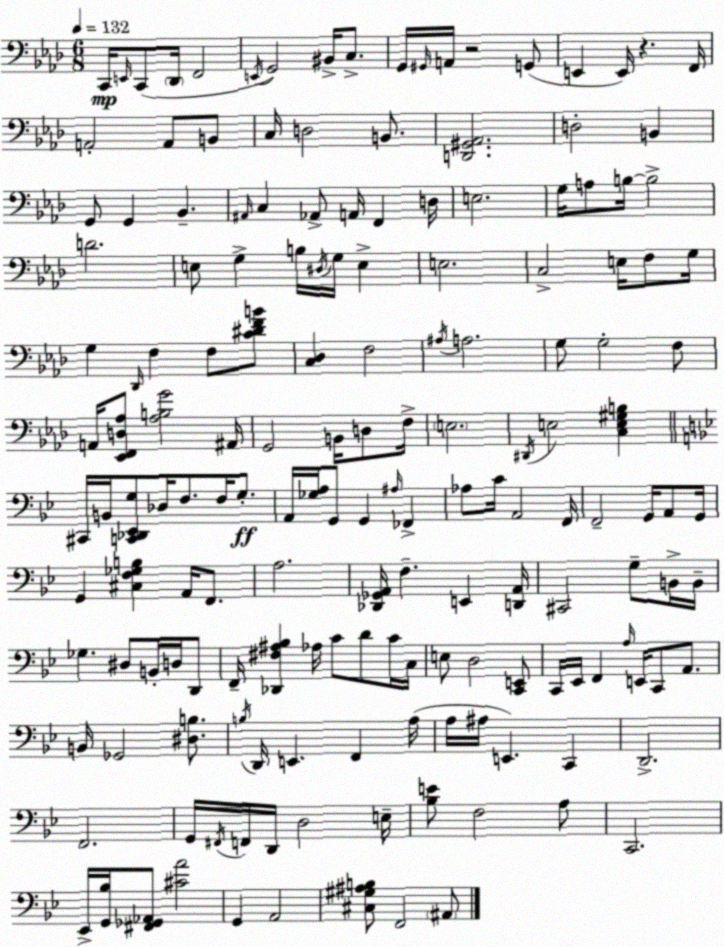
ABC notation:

X:1
T:
M:6/8
L:1/8
Q:1/4=132
K:Fm clef=bass
!mp!C,,/2 {=E,,/2} (C,, D,,/2 F,,4 | {/=E,,/2} G,,4) !accent!^B,,/2 !accent!C,3/2 | G,,/2 {^G,,/2} =A,,/2 z4 (=G,, | =E,,2 =E,,/2) z3 F,,/2 |
.=A,,4 =A,, =B,, | C,/2 =D,4 =B,,3/2 | [=D,,^G,,A,,]6 | .=D,4 =B,,2 |
G,, G,,2 !tenuto!B,,3 | {^A,,/2} C,2 !accent!_A,, =A,,/2 F,,2 =D,/2 | =E,6 | G,/2 =A, =B,/2- !accent!=B,4 |
=D6 | =E, !accent!G,2 =B,/2 {/^D,/2} G,/2 !accent!=E,2 | =E,6 | !accent!C,4 =E,/2 F, G,/2 |
G,2 {D,,/2} F,2 F, [C^DF=B] | [C,D,]2 F,4 | {/^A,/2} =A,6 | G, .G,4 F, |
=A,,/2 [E,,F,,=D,_A,] [_A,=B,G]4 ^A,,/2 | G,,4 =B,,/2 =D, !accent!F,/2 | =E,6 | {/^D,,/2} =E,4 [C,=E,^G,=B,]2 ||
K:Bb clef=bass
^C,,/2 =B,,/2 [=C,,_D,,E,,G,] _D,/2 F,3/2 F,/2 !ff!.G,3/2 | A,,/2 [_G,A,]/2 =G,, =G,,2 {^A,/2} !accent!_F,,2 | _A, C/2 =A,,4 F,,/2 | !tenuto!F,,4 G,,/2 A,, G,,/2 |
G,,2 [^C,F,_G,=B,]2 A,,/2 F,,3/2 | A,6 | [_D,,_G,,A,,]/2 !tenuto!F,3 =E,,2 [=D,,A,,]/2 | ^C,,4 !tenuto!G, !accent!=B,,/2 !tenuto!=B,,/2 |
_G,3 ^D, .=B,,/2 =D,/2 =D,, | !tenuto!F,,/2 [_D,,^F,^A,B,]2 _A,/2 C =D C/2 C,/2 | =E, D,4 [C,,=E,,] | C,,/2 E,,/2 F,,2 {A,/2} =E,,/2 C,, A,,3/2 |
=B,,/2 _G,,4 [^D,=B,]3/2 | {/=B,/2} D,,/2 =E,,3 F,,2 (A,/2 | A,/2 ^A,/2 =E,,3) C,,2 | !accent!D,,6 |
F,,6 | G,,/2 {/^F,,/2} =F,,/2 D,,/2 D,4 !tenuto!=E,/2 | [B,=E] F,4 A, | C,,6 |
!accent!E,,/2 [G,,B,]/2 [^F,,_G,,_A,,] [^C=A]4 | G,,2 A,,4 | [^C,^G,^A,=B,] F,,4 ^A,, |]